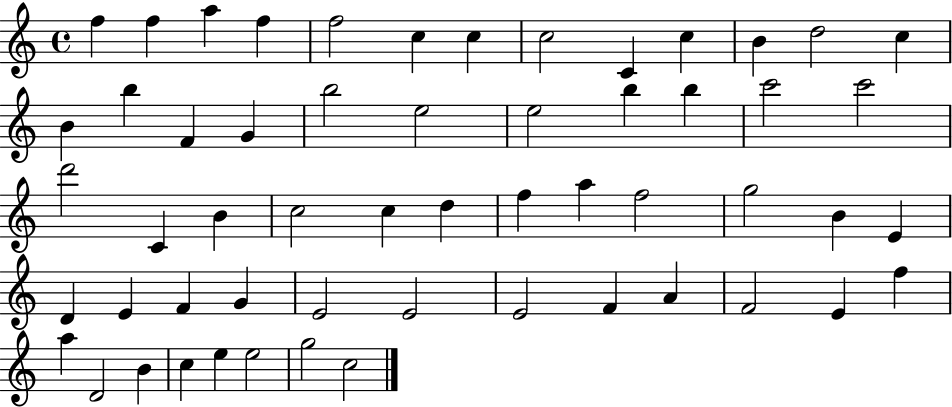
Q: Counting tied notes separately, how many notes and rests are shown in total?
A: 56